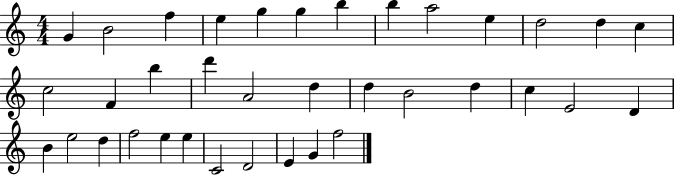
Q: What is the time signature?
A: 4/4